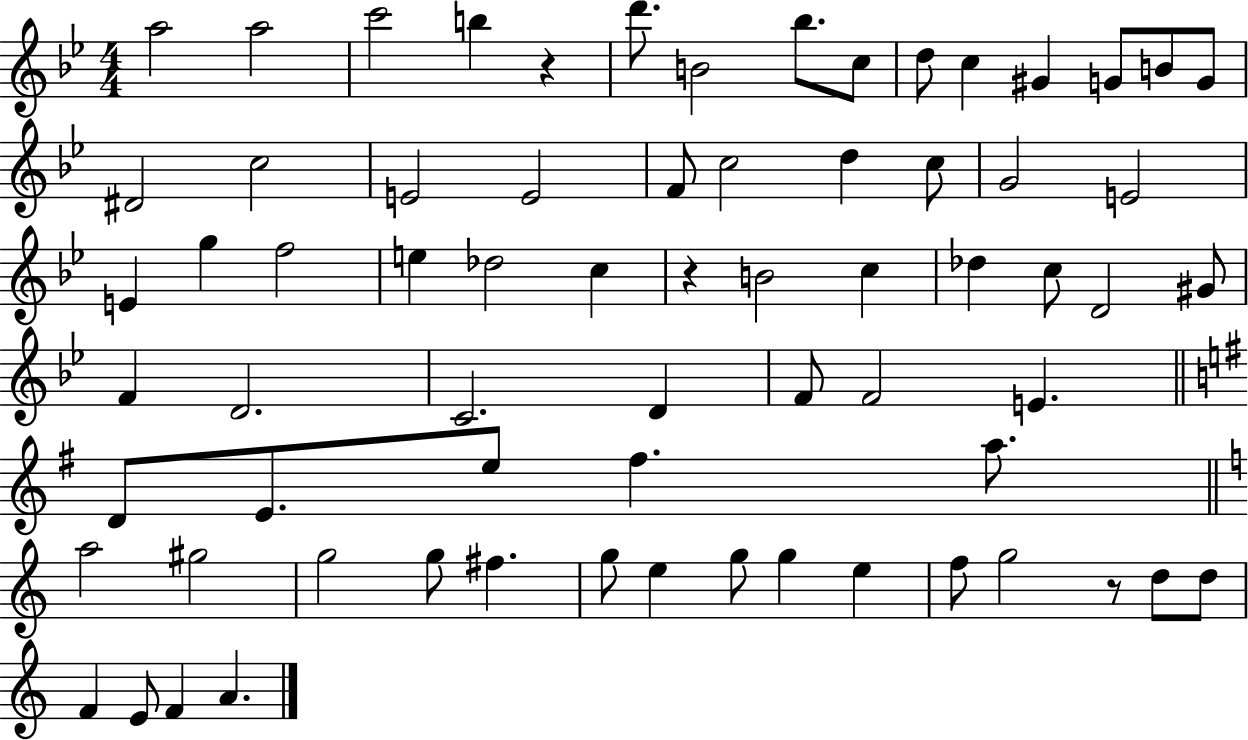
A5/h A5/h C6/h B5/q R/q D6/e. B4/h Bb5/e. C5/e D5/e C5/q G#4/q G4/e B4/e G4/e D#4/h C5/h E4/h E4/h F4/e C5/h D5/q C5/e G4/h E4/h E4/q G5/q F5/h E5/q Db5/h C5/q R/q B4/h C5/q Db5/q C5/e D4/h G#4/e F4/q D4/h. C4/h. D4/q F4/e F4/h E4/q. D4/e E4/e. E5/e F#5/q. A5/e. A5/h G#5/h G5/h G5/e F#5/q. G5/e E5/q G5/e G5/q E5/q F5/e G5/h R/e D5/e D5/e F4/q E4/e F4/q A4/q.